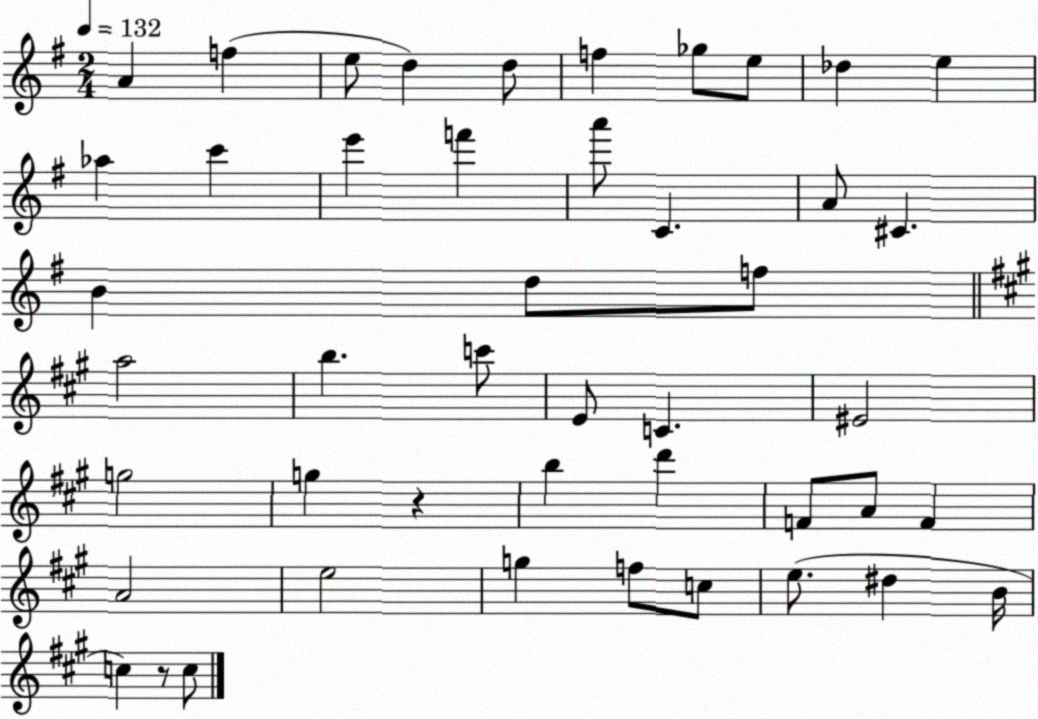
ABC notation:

X:1
T:
M:2/4
L:1/8
Q:1/4=132
K:G
A2 (=f2 | e d2) d | =f2 _g e | _d2 e2 |
_a2 c'2 | e'2 =f'2 | a' C3 | A ^C3 |
B2 d =f ||
K:A
a4 | b3 =c' | E =C3 | ^E4 |
=g4 | =g2 z2 | b2 d'2 | =F A =F2 |
A4 | e4 | =g2 =f =c | (e3/2 ^d2 B/2 |
=c2) z =c |]